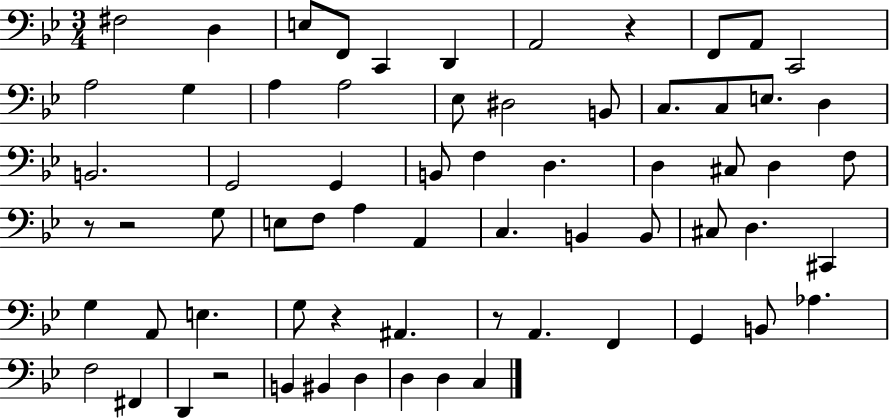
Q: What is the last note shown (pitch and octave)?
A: C3